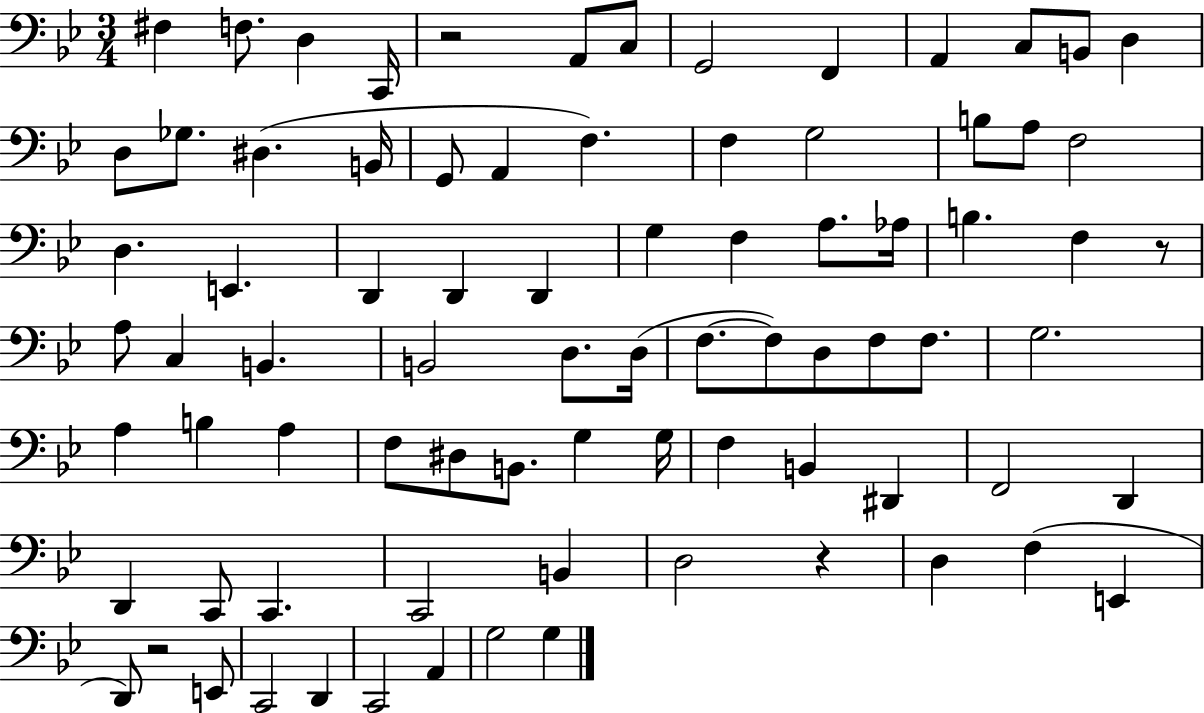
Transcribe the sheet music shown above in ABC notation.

X:1
T:
M:3/4
L:1/8
K:Bb clef=bass
^F,2 =F,3/2 D,2 C,,/2 | z4 A,, C, | G,,4 F,,2 | A,,2 C, =B,, D,2 |
D, _G,3/2 (^D,3 =B,,/2 | G,, A,,2 F,3) | F,2 G,4 | =B, A, F,4 |
D,3 =E,,3 | D,,2 D,,2 D,,2 | G,2 F,2 A,3/2 _A,/2 | =B,3 F,2 z |
A, C,2 =B,,3 | =B,,4 D,3/2 (D,/2 | F,3/2- F,) D, F, F,3/2 | G,6 |
A,2 =B,2 A,2 | F, ^D, =B,,3/2 G,2 G,/2 | F,2 =B,,2 ^D,,2 | F,,4 D,,2 |
D,,2 C,, C,,3 | C,,4 =B,,2 | D,4 z2 | D,2 (F,2 =E,,2 |
D,,) z4 =E,, | C,,4 D,,2 | C,,4 A,,2 | G,4 G,2 |]